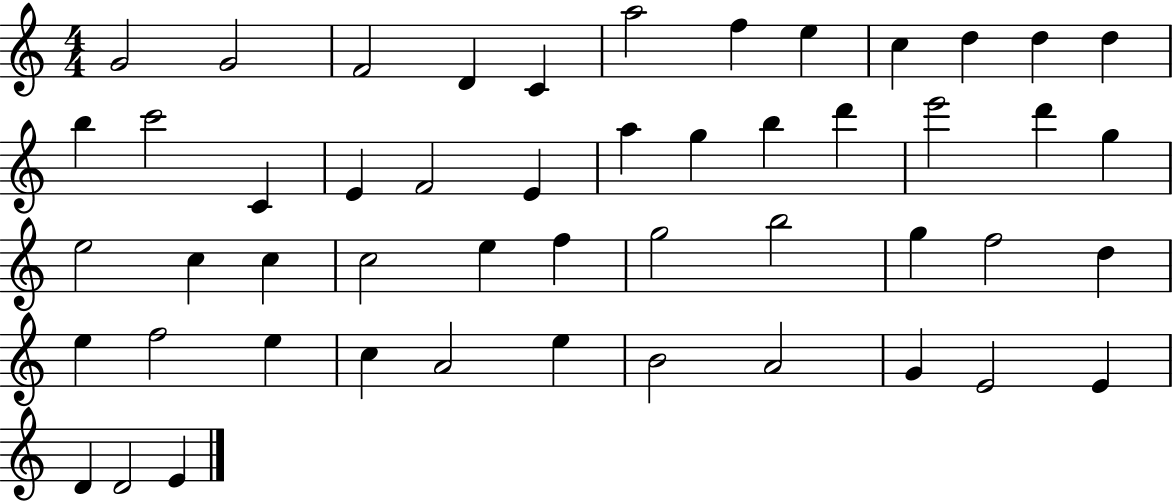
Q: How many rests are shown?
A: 0